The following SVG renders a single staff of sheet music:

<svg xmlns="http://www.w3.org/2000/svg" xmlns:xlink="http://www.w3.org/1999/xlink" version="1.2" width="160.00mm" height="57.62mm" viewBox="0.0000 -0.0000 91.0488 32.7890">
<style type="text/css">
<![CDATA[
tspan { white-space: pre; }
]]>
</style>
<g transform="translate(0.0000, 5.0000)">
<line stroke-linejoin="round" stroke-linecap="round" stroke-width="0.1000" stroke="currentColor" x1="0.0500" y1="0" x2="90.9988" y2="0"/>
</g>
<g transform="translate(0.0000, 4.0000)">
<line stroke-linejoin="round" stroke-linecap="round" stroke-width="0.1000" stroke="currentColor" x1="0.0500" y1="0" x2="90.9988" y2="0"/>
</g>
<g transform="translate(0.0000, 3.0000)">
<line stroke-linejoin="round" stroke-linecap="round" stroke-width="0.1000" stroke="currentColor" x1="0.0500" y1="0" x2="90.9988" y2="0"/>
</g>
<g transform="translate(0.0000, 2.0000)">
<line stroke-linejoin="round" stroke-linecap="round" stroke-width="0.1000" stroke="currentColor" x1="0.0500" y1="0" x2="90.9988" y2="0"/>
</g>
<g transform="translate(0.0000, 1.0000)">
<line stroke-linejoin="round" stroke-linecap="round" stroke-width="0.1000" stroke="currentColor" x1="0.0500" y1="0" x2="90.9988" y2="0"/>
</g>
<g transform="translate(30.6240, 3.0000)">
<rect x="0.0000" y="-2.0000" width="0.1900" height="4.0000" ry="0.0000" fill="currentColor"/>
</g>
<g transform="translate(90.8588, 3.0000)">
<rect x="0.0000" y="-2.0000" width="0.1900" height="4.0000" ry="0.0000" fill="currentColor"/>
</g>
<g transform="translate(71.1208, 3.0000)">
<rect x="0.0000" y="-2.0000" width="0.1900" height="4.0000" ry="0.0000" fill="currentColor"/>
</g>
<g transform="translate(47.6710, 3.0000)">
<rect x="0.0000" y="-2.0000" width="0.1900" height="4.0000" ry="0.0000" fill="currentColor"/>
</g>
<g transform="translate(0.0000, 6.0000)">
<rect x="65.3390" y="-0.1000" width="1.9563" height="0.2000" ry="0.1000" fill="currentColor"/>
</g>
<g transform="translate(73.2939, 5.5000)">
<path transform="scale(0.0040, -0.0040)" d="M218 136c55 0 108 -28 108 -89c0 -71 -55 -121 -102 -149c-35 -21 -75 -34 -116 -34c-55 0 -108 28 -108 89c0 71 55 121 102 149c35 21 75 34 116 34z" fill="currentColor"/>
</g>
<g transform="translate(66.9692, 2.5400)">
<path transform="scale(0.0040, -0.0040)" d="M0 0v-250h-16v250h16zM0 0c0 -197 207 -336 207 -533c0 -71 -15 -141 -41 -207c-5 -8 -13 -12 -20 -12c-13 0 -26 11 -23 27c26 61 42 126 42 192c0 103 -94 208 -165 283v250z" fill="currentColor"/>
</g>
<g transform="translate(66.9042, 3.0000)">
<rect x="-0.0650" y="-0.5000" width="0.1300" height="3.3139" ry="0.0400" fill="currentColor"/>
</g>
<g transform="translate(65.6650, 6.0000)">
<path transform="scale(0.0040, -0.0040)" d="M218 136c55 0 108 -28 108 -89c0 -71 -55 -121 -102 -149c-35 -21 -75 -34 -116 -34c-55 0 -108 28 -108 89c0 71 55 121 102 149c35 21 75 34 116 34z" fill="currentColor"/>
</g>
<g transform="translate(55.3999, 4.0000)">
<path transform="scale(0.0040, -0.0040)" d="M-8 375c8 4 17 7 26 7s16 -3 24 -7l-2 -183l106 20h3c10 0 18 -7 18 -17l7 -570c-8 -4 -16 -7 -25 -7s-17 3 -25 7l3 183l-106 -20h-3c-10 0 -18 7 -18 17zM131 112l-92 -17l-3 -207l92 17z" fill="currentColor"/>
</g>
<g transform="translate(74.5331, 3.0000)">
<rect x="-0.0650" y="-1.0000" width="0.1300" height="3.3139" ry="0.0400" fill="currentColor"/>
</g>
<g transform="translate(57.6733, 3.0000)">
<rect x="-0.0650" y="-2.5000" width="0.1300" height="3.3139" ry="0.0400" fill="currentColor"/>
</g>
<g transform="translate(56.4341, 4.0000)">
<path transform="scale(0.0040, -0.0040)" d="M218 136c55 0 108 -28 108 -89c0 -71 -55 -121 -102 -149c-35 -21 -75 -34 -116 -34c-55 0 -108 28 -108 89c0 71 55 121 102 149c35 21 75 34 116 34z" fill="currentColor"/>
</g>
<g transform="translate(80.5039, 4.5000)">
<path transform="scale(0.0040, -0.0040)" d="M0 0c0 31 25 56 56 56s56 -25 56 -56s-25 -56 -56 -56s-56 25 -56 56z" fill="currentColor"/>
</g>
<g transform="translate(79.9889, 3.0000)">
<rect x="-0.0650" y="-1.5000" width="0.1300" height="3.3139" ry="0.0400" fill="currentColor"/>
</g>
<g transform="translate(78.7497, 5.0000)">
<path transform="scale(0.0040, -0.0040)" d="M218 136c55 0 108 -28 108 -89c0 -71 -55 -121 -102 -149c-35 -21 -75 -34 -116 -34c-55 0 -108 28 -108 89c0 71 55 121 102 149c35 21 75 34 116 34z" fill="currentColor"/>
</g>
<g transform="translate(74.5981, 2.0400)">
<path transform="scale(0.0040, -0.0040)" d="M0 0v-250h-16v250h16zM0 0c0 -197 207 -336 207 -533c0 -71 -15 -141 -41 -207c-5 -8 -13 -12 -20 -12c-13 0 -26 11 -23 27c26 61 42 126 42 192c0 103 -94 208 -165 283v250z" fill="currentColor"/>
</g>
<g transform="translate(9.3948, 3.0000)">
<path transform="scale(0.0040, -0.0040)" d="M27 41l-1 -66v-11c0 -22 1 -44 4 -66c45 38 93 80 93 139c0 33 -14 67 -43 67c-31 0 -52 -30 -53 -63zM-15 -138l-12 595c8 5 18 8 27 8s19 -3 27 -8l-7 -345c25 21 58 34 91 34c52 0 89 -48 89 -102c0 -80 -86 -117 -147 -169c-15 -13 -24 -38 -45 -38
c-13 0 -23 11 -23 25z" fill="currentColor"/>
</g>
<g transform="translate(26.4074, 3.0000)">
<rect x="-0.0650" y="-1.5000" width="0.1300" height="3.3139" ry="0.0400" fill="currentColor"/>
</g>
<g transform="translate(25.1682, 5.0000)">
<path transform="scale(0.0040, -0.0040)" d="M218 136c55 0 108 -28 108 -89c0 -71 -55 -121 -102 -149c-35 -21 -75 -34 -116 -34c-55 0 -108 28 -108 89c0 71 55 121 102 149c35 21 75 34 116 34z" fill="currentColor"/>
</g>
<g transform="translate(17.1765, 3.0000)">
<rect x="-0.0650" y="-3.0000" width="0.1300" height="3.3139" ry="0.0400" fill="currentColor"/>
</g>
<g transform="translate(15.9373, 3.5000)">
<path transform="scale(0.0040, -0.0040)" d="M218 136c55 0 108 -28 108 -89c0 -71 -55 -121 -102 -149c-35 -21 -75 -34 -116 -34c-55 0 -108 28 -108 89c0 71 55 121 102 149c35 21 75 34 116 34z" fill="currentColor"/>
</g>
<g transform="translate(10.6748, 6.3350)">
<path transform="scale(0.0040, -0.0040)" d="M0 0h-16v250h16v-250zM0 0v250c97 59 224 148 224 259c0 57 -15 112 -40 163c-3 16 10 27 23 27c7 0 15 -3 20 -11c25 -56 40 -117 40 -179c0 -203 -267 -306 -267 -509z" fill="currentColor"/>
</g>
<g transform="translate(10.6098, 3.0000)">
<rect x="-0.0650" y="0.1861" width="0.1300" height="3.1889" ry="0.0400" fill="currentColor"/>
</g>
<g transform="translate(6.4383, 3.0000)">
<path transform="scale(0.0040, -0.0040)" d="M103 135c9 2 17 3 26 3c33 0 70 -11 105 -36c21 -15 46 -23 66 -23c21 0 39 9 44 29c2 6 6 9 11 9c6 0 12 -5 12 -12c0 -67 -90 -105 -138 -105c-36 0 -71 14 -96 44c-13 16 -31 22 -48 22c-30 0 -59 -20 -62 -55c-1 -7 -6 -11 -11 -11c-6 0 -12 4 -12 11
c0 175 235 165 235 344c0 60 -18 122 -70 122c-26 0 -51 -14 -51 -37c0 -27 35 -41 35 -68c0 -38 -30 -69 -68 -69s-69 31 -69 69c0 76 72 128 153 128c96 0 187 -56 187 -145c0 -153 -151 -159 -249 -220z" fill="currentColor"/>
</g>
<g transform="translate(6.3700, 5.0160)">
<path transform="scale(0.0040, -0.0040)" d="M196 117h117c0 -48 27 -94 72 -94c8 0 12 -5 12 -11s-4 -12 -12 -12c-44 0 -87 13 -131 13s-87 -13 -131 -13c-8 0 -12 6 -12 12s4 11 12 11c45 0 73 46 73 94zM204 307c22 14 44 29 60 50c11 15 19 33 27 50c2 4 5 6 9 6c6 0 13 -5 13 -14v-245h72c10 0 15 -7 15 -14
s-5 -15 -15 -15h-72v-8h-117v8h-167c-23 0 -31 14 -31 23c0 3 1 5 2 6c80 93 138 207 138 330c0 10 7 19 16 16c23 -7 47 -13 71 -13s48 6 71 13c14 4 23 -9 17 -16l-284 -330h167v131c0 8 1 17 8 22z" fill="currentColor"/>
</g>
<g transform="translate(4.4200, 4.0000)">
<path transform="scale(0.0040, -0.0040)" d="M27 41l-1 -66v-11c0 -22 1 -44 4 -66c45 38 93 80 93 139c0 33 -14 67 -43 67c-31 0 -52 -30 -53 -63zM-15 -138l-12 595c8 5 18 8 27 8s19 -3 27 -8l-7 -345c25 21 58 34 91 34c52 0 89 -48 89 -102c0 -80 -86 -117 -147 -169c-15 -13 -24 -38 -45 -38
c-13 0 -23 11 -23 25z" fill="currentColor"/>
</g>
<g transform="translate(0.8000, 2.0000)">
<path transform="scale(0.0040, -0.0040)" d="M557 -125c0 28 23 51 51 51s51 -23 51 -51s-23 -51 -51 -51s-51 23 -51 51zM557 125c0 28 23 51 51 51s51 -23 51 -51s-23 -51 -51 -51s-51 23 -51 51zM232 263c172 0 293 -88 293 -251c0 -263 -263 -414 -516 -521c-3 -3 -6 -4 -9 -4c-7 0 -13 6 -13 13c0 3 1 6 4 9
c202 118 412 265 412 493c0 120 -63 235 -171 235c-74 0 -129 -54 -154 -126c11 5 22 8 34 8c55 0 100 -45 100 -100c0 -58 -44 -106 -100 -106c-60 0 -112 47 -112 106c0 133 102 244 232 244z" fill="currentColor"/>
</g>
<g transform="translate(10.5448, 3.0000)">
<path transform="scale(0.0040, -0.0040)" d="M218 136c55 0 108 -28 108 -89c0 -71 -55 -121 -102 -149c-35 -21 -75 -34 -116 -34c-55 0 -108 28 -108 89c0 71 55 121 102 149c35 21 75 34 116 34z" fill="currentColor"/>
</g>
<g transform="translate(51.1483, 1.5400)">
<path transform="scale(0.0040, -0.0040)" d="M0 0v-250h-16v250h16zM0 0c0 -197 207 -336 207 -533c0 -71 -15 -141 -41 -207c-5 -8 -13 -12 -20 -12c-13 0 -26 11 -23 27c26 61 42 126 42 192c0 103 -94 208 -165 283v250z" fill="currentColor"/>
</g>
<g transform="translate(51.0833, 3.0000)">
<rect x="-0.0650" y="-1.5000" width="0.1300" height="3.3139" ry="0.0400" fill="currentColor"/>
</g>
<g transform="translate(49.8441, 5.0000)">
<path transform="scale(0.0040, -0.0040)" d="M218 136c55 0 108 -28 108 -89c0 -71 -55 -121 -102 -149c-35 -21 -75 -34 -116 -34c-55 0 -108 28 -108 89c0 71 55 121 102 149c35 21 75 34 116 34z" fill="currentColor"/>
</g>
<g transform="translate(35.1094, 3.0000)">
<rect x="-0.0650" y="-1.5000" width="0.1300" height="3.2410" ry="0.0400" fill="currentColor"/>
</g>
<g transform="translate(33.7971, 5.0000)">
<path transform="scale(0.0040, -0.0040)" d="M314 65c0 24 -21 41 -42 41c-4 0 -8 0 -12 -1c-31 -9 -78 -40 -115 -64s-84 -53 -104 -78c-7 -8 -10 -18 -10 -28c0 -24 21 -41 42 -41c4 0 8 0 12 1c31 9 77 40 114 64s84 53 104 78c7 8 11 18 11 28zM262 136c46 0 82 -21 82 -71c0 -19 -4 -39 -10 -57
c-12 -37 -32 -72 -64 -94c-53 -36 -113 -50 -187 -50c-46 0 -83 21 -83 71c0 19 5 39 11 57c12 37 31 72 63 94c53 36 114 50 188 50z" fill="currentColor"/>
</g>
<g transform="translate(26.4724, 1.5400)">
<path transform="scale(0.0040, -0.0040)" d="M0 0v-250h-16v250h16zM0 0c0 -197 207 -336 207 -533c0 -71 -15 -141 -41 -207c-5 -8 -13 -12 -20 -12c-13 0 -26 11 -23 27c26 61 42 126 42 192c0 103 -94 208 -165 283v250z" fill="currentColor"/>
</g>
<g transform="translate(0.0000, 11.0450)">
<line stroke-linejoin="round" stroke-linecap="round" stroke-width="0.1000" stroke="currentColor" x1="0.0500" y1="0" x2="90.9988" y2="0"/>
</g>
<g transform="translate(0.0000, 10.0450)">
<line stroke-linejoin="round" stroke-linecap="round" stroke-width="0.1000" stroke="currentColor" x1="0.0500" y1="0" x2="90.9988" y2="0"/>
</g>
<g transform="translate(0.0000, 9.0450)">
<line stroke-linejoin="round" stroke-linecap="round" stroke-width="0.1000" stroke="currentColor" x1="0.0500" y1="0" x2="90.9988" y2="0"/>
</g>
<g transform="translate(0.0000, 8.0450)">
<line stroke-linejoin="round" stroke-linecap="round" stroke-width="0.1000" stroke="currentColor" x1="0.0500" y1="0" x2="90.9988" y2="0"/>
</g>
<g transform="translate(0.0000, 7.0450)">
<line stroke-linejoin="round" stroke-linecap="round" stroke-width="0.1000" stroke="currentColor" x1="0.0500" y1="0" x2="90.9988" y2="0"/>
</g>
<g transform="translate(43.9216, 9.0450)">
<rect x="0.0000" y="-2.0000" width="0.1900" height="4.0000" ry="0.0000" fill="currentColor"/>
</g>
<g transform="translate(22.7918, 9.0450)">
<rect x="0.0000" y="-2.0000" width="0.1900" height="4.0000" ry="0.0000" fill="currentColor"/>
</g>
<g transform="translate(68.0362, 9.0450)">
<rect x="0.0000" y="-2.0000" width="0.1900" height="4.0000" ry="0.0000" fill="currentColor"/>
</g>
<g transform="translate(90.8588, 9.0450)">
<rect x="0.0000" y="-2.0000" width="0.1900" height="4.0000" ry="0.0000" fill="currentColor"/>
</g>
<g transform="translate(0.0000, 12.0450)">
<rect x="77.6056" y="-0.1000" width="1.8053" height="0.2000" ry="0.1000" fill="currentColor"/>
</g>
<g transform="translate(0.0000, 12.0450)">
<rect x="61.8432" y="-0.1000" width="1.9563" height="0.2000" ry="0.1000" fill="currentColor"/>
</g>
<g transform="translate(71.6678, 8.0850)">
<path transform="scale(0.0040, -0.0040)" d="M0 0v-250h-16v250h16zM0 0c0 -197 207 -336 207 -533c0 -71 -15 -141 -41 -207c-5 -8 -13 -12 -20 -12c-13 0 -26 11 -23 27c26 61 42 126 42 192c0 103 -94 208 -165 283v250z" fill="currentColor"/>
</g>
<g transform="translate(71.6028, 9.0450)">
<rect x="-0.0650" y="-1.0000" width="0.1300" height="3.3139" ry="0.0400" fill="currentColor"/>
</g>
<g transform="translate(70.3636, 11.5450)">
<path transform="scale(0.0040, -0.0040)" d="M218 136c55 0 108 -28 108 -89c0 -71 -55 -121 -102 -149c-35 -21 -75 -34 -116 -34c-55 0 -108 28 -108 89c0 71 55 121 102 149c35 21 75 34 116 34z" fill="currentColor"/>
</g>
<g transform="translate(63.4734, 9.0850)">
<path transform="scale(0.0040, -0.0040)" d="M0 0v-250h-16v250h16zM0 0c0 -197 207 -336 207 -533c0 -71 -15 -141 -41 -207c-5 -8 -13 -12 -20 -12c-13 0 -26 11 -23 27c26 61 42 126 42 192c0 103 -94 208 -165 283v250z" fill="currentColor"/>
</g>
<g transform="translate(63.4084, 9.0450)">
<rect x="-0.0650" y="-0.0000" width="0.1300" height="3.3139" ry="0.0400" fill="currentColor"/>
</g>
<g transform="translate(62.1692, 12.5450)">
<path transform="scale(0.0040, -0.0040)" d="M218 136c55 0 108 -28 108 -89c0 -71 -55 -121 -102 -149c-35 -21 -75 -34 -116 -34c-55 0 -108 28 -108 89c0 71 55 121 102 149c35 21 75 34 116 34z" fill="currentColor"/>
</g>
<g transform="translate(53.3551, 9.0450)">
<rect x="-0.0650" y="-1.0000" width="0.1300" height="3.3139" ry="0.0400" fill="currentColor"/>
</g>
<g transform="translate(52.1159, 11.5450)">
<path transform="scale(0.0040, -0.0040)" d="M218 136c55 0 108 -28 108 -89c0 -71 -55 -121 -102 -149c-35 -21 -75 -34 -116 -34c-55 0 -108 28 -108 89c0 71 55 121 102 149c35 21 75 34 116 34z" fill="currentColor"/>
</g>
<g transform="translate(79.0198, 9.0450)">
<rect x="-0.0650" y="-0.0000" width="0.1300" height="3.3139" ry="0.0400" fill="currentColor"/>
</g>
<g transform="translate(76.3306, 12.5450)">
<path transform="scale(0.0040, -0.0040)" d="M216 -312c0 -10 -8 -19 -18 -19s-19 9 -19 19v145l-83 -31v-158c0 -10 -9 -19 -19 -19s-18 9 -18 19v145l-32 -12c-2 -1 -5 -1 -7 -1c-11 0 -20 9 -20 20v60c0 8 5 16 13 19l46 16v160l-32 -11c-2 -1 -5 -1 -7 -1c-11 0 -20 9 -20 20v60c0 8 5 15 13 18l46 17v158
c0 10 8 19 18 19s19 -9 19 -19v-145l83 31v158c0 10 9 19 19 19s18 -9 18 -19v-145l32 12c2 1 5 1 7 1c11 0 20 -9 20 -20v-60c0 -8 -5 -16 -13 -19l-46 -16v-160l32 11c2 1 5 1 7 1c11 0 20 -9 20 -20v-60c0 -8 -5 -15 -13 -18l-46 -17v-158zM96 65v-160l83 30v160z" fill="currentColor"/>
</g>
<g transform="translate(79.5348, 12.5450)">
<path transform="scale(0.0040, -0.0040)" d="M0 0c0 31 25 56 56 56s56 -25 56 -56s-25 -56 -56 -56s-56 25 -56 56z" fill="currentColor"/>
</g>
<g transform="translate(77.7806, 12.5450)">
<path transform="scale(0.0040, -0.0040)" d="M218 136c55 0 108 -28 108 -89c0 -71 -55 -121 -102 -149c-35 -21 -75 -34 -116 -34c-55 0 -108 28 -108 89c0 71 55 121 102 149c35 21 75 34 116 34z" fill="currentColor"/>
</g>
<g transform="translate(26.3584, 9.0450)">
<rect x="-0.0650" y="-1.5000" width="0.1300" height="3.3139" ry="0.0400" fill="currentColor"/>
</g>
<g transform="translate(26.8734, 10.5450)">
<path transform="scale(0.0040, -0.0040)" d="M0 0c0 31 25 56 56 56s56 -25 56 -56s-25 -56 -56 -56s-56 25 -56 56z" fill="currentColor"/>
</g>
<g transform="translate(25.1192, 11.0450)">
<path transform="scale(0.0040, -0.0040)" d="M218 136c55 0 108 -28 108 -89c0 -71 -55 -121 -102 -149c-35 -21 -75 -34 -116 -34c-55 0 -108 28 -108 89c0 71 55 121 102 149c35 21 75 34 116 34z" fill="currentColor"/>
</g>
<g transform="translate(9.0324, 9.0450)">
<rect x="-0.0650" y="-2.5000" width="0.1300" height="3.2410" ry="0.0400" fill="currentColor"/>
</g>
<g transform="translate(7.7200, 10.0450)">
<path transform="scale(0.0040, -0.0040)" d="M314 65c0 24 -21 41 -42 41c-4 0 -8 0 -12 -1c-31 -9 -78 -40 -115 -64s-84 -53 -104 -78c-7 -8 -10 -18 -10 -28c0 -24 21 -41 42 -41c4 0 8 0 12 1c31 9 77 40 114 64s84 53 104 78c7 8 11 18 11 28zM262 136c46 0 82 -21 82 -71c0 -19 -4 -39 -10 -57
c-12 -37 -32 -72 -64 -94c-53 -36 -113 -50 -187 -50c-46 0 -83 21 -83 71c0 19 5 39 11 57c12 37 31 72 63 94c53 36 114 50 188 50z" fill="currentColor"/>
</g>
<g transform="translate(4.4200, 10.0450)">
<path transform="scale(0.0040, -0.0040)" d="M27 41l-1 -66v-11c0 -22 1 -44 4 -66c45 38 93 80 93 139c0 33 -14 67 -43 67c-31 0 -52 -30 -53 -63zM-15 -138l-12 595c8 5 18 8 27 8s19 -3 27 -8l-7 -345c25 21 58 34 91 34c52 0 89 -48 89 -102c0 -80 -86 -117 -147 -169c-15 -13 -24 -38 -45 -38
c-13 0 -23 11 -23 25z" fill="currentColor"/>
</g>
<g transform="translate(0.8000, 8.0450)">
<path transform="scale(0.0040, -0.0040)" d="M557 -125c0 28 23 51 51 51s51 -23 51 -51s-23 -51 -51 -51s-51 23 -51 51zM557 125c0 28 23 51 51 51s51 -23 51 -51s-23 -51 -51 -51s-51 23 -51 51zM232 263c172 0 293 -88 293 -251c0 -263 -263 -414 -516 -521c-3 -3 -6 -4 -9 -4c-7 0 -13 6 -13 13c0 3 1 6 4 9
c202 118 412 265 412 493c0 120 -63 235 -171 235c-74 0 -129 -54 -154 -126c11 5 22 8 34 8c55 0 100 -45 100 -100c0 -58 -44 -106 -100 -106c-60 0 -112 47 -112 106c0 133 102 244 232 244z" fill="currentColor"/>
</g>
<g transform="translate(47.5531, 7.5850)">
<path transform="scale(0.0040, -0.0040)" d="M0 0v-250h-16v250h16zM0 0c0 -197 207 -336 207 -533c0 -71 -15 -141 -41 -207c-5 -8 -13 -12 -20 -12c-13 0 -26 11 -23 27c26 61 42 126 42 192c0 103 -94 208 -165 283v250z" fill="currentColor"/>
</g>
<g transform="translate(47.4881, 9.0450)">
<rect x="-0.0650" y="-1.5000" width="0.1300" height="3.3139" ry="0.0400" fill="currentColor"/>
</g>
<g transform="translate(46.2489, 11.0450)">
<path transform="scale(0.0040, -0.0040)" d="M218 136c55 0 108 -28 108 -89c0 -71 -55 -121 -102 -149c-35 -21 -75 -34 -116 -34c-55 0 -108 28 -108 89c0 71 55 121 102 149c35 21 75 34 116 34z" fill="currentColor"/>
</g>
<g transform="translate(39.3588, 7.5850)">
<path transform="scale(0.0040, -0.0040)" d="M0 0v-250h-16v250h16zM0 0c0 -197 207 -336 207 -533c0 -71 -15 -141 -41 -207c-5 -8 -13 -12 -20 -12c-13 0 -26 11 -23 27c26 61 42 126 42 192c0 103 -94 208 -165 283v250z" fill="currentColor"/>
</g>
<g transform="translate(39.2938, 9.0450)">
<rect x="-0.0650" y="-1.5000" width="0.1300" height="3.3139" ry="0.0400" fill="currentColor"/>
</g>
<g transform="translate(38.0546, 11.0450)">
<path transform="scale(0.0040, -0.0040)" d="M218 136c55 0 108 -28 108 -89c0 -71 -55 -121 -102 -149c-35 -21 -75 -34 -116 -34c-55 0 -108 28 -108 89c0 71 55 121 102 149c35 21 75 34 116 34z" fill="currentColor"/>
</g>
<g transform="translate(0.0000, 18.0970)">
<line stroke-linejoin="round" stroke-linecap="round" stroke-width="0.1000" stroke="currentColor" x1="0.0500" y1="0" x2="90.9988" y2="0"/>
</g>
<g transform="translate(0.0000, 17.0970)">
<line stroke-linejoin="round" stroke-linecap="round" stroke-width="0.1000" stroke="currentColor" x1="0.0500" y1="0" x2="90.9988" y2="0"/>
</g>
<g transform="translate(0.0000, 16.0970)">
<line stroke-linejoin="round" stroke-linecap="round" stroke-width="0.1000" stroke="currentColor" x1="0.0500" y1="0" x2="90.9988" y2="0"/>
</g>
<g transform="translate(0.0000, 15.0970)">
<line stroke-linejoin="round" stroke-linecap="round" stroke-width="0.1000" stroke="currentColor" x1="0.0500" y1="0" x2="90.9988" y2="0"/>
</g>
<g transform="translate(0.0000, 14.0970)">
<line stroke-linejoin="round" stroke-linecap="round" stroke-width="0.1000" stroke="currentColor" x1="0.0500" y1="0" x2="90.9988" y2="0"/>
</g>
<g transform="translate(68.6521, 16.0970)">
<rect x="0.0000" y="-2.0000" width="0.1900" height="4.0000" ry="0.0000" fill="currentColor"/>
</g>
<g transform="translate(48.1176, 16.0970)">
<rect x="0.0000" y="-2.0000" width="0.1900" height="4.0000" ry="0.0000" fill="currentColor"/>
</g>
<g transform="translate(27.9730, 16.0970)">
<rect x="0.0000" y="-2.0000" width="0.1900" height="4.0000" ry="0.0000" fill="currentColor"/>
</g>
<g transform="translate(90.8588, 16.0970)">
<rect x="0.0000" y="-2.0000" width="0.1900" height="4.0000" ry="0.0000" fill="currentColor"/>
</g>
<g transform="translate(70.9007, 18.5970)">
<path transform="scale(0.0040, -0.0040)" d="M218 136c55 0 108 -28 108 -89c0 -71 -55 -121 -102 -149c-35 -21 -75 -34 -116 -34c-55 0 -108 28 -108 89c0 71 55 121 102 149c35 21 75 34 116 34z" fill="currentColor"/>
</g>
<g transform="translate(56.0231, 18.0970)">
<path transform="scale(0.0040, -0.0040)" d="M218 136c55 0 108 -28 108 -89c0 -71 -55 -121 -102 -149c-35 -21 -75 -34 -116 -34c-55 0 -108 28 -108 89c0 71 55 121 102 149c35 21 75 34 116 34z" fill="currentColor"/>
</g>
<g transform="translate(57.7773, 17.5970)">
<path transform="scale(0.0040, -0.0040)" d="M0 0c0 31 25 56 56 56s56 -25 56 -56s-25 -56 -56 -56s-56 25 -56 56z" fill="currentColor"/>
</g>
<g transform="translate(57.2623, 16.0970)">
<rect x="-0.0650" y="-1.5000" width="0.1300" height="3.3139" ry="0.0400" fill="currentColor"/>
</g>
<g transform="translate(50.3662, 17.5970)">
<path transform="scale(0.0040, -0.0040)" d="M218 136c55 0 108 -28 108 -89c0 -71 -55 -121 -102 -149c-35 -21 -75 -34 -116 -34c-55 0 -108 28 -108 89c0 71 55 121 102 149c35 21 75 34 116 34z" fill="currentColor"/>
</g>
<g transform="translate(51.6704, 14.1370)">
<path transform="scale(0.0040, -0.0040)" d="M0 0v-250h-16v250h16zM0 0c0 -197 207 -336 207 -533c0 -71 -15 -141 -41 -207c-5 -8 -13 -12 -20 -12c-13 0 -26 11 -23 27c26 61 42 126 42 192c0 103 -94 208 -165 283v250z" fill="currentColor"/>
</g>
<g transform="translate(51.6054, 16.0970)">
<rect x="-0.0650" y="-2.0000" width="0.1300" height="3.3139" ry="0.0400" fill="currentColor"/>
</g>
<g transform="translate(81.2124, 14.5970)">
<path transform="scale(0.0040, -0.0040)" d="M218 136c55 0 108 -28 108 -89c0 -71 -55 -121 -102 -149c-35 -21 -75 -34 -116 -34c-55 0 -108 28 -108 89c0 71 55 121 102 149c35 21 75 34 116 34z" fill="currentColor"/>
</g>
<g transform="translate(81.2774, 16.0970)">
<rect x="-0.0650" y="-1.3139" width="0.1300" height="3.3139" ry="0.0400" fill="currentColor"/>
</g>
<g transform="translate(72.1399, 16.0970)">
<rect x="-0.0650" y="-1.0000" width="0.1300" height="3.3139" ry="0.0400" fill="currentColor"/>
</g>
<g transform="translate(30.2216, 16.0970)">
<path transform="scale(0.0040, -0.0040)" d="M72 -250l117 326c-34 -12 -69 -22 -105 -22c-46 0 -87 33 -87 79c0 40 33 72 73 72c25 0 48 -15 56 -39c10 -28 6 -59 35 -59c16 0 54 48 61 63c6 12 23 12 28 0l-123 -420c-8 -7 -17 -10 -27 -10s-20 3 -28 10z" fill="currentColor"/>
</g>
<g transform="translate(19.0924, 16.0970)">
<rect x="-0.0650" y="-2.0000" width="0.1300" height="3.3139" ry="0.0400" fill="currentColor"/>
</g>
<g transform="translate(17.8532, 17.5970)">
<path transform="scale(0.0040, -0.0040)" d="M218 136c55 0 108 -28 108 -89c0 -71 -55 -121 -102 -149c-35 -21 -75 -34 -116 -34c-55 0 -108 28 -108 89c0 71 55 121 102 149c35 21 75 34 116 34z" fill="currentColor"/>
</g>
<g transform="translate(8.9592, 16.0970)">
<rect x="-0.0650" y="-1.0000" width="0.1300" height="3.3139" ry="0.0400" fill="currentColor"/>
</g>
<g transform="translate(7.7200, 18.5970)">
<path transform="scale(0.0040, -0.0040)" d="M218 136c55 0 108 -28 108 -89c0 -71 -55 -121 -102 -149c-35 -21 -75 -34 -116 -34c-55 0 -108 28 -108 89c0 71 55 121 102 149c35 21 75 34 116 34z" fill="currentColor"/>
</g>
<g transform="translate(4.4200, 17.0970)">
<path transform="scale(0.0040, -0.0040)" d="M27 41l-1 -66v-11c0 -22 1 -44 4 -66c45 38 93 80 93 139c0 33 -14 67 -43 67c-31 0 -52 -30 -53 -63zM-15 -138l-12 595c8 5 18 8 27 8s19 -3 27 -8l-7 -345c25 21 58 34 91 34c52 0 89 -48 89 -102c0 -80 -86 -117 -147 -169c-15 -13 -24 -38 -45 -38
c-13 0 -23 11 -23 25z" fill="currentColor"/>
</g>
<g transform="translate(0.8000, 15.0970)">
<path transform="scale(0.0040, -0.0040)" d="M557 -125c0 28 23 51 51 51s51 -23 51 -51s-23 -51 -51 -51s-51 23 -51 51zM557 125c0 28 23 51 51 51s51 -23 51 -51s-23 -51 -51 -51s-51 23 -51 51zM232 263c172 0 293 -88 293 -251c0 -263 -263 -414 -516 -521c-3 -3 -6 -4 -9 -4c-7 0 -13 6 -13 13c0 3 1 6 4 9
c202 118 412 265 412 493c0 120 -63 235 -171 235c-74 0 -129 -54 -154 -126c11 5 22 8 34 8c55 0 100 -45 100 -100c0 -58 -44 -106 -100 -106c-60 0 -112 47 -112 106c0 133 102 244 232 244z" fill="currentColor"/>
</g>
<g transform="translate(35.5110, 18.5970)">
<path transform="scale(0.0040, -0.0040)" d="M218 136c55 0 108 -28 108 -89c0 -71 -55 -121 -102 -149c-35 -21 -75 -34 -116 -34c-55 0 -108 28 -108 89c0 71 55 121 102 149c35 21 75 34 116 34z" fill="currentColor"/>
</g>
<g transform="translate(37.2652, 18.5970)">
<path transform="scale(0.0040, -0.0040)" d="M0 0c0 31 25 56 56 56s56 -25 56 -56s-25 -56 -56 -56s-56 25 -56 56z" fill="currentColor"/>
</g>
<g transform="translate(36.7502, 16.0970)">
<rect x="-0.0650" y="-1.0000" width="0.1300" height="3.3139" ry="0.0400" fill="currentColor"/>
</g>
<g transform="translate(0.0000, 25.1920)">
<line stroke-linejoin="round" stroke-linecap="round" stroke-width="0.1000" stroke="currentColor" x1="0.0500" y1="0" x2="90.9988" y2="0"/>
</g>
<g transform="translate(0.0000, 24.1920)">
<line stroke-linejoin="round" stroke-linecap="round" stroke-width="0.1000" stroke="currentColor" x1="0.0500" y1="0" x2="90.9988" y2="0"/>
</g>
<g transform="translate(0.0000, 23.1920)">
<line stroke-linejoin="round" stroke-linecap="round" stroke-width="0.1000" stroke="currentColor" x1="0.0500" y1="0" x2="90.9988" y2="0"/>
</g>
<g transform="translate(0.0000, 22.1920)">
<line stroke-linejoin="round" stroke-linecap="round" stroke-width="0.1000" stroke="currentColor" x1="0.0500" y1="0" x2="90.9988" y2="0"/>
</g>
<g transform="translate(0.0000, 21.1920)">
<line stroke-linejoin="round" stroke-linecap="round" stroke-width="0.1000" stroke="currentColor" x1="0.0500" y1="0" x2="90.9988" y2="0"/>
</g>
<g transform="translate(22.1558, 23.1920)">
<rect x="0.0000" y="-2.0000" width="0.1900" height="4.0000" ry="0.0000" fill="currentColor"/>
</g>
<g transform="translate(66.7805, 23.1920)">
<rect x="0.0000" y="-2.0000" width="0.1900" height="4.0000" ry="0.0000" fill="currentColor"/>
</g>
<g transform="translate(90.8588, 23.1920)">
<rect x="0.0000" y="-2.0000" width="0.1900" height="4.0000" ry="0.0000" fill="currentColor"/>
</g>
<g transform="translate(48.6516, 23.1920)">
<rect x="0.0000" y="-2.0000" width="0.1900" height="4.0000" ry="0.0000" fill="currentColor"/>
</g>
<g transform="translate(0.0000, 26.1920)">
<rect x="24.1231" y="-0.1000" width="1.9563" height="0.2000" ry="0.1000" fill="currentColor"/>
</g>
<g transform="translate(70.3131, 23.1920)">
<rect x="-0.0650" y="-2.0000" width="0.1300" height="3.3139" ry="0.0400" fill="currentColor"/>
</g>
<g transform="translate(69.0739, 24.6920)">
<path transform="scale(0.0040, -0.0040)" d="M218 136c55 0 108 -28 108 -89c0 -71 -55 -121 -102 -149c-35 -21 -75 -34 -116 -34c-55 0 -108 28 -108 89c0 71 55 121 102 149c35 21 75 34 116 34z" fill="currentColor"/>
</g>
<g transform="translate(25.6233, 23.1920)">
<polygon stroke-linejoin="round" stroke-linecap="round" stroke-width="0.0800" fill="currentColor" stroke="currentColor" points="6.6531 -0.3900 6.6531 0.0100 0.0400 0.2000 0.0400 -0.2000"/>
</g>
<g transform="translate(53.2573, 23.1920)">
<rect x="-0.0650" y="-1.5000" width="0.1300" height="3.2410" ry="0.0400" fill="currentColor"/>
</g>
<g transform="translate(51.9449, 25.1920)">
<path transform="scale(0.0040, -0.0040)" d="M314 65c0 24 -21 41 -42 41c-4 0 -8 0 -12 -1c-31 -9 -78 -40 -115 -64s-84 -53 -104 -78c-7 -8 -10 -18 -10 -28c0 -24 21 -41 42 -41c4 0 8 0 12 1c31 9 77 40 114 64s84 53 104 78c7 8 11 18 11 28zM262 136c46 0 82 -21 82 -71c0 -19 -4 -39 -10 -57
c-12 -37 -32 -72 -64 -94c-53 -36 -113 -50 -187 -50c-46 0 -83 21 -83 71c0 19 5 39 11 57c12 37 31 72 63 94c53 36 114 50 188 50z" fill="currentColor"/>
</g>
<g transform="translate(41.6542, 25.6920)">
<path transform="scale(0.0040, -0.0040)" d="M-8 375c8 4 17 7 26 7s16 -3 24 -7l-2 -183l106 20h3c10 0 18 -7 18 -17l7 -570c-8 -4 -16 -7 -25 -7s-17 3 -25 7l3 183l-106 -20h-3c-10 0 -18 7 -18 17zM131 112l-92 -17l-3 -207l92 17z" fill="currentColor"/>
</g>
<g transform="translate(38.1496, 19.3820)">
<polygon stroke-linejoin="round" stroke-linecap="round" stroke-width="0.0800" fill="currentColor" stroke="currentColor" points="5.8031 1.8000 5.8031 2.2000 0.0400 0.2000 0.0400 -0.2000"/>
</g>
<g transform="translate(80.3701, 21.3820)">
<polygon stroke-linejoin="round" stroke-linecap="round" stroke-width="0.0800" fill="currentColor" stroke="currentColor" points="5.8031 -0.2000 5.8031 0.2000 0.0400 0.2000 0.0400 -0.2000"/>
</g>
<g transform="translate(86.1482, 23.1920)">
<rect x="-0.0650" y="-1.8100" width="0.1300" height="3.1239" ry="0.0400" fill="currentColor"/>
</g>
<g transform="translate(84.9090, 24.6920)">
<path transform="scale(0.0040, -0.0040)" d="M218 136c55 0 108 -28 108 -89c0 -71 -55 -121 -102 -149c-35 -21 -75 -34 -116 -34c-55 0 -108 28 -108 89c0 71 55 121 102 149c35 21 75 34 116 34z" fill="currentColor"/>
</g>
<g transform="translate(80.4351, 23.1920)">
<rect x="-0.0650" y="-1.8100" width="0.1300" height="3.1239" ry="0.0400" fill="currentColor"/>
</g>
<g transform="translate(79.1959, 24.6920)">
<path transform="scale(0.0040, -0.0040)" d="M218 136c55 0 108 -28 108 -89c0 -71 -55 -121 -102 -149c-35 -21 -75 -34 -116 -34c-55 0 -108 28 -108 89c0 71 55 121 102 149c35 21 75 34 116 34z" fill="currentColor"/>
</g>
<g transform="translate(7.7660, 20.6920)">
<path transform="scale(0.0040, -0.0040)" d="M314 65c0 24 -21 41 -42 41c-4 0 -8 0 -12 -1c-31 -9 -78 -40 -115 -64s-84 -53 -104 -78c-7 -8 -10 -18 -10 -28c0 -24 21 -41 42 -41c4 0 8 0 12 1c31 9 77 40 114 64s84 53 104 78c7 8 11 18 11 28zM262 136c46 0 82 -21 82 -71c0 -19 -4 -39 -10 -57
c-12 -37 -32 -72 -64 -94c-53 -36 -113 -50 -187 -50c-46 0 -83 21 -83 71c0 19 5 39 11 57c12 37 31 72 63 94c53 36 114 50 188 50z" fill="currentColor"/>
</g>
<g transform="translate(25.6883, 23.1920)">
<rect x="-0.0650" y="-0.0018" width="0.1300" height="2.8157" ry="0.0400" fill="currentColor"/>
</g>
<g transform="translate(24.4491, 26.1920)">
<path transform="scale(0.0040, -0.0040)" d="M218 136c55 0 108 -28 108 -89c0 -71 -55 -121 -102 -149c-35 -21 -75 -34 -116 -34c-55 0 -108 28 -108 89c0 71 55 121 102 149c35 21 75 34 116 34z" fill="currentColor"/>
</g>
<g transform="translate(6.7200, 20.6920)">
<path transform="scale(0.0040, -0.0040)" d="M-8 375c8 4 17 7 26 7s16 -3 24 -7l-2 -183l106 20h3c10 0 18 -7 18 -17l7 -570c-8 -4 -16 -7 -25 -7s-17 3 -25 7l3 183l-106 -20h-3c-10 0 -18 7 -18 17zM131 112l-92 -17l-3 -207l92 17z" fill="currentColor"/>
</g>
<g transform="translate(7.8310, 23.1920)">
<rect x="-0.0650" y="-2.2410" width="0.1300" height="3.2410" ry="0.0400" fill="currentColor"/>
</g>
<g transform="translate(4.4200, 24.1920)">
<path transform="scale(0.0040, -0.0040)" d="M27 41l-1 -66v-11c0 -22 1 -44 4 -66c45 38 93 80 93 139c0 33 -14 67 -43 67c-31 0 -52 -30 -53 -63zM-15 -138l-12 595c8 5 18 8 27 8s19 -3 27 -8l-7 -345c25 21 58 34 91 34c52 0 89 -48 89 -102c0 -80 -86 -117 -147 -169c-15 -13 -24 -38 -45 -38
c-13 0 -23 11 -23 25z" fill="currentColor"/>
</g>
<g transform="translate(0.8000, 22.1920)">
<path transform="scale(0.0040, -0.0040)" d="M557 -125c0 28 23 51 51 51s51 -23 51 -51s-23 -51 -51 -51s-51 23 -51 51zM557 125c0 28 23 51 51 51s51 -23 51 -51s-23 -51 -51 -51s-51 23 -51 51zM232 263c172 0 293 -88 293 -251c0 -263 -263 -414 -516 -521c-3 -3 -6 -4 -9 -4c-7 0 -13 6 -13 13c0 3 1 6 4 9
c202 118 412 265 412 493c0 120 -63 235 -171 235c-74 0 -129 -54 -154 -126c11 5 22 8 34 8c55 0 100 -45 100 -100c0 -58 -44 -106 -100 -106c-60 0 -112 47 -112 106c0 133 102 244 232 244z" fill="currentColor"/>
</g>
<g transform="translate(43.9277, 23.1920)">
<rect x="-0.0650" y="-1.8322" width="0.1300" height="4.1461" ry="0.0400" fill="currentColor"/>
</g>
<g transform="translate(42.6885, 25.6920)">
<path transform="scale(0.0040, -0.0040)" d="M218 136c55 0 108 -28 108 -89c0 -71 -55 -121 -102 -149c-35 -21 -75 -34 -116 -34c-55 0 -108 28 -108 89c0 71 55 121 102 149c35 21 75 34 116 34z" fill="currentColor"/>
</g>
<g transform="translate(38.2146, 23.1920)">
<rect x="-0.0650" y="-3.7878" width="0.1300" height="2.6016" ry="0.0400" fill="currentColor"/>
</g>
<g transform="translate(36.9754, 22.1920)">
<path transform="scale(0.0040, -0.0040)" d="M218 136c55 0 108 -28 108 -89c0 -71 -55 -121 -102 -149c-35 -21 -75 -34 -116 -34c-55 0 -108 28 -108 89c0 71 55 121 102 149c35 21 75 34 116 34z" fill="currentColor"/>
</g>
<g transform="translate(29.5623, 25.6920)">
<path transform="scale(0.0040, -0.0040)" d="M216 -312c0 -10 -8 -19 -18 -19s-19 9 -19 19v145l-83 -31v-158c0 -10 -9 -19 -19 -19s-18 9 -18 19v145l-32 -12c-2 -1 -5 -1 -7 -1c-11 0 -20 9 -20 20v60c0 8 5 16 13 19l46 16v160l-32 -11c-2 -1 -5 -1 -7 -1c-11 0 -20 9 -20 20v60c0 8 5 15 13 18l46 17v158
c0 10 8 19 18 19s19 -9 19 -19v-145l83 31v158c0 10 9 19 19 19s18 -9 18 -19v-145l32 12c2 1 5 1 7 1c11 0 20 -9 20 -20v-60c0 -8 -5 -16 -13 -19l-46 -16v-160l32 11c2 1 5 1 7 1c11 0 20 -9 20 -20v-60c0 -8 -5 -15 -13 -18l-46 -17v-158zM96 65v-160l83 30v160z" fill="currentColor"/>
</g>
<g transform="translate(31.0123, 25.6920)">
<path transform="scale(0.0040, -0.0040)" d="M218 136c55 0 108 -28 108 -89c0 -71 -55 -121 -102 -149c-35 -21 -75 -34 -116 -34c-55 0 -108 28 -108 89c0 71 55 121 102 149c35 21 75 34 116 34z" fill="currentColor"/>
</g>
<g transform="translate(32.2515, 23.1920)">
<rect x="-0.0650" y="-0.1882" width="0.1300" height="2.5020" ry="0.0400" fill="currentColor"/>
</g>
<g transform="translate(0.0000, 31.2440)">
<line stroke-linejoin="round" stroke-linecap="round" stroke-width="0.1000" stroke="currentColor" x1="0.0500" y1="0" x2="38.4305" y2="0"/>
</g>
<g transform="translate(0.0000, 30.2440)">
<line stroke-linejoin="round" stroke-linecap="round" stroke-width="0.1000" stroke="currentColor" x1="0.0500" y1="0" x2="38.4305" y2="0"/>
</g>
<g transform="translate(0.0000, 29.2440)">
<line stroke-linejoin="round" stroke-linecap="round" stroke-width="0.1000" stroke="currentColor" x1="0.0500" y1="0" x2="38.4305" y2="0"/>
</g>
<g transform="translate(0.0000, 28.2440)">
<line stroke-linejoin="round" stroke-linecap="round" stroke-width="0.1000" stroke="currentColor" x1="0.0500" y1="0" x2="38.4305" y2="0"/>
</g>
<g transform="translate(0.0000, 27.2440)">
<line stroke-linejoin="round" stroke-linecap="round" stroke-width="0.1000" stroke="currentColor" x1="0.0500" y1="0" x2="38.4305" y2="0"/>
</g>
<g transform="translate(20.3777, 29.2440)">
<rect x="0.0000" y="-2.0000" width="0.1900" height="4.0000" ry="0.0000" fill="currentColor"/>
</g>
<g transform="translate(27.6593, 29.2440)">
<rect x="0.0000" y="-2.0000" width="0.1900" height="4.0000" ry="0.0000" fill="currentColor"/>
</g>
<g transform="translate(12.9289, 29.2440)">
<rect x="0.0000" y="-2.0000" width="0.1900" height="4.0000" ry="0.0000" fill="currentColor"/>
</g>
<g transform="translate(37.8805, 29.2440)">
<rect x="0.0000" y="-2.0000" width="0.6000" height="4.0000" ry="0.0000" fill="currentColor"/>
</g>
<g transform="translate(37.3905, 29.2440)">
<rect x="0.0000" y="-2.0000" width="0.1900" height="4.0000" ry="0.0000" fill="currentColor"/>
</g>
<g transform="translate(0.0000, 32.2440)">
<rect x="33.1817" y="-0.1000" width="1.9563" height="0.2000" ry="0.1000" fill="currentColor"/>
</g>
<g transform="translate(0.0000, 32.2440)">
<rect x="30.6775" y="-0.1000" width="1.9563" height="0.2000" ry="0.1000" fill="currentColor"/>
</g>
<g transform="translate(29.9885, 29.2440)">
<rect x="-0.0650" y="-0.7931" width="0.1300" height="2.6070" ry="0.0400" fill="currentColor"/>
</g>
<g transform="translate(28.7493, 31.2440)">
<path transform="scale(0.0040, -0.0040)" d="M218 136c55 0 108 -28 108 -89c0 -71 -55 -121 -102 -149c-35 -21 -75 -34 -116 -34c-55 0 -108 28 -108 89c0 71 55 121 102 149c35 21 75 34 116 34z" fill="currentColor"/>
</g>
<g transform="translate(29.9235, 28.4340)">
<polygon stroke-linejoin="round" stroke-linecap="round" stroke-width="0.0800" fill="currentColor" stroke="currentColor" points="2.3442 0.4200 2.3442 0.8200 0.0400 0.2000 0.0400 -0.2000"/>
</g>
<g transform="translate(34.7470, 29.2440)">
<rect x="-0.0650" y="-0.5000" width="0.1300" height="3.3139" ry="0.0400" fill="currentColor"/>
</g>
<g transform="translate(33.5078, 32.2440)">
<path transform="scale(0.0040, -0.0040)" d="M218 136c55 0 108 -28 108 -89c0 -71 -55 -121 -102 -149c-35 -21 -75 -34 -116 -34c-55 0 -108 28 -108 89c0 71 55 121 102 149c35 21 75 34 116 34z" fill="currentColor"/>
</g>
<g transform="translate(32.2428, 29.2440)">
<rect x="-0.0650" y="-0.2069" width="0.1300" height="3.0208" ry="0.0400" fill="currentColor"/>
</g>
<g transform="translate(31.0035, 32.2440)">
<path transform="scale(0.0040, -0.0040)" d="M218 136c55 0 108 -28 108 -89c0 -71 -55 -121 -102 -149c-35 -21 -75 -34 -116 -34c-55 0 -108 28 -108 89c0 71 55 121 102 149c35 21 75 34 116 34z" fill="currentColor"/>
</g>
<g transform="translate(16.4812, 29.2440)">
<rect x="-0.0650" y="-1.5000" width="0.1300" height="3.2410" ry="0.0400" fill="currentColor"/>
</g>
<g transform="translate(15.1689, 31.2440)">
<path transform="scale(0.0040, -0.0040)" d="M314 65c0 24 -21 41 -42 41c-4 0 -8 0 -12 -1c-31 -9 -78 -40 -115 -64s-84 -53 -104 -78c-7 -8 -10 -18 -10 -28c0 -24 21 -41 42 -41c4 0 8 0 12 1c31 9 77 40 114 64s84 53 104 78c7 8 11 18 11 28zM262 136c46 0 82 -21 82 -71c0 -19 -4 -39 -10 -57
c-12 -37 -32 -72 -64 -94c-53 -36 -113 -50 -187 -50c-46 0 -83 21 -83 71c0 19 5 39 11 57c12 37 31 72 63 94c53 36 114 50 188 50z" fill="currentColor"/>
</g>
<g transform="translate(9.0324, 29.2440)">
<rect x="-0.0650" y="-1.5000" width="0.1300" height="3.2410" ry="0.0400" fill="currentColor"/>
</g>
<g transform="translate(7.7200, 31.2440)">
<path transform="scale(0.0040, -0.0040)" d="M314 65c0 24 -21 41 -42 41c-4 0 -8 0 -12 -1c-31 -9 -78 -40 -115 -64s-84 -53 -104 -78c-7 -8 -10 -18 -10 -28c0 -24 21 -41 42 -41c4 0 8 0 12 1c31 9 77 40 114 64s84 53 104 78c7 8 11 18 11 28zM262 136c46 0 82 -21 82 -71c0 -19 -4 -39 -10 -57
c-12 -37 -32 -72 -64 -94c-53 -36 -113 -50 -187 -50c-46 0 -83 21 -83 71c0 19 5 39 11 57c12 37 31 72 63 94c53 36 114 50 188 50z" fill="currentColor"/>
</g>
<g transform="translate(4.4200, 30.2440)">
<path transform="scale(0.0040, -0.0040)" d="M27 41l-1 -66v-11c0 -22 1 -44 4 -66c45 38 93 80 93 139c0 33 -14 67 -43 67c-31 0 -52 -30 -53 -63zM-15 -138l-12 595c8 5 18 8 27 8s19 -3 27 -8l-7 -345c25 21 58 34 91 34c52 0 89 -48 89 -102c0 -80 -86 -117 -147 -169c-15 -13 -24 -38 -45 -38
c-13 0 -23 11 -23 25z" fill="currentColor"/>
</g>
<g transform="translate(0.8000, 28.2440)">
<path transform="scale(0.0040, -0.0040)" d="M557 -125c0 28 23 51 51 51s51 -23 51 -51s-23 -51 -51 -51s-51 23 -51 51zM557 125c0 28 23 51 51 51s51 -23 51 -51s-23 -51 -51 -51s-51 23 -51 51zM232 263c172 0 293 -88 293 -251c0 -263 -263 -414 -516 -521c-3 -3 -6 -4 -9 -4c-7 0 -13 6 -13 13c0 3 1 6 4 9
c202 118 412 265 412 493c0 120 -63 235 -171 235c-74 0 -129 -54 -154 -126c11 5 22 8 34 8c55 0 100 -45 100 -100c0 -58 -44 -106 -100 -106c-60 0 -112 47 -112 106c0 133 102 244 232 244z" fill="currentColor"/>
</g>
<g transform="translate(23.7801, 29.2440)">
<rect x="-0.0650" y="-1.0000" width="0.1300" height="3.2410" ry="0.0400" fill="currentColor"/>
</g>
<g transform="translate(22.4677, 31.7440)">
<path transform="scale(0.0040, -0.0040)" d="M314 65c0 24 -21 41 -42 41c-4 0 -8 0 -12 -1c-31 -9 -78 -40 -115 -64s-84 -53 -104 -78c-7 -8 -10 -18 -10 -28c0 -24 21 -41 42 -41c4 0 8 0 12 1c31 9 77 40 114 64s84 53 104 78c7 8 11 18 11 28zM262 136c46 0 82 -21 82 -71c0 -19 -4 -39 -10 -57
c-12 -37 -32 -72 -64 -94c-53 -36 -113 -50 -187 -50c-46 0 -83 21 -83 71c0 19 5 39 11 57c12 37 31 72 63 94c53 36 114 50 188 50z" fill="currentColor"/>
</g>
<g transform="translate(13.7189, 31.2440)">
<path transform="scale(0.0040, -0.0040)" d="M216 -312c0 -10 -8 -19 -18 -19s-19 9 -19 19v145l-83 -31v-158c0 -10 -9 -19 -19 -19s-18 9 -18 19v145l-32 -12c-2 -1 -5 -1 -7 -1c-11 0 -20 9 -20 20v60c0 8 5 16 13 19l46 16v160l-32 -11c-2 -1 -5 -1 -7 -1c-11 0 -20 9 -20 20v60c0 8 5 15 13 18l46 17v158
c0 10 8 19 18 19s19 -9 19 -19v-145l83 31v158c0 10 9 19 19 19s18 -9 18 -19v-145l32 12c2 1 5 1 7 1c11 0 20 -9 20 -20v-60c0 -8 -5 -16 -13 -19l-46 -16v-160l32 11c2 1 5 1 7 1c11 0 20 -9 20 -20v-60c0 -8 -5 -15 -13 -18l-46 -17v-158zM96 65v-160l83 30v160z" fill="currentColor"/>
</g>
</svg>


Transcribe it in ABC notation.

X:1
T:
M:2/4
L:1/8
K:F clef=bass
_D, C,2 G,, | G,,4 | G,, =B,,2 E,, | F,, G,,3 |
B,,4 | G,,3 G,, | G,, F,,2 D,, | F,, ^D,,3 |
F,,2 A,,2 | z F,,3 | A,, G,,3 | F,,2 G,2 |
=B,4 | E,, ^F,, =F, =F,, | G,,4 | A,,2 A,, A,, |
G,,4 | ^G,,4 | F,,4 | G,, E,, E,,2 |]